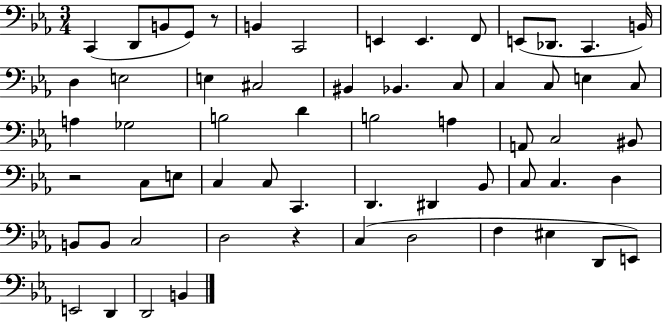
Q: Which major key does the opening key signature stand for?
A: Eb major